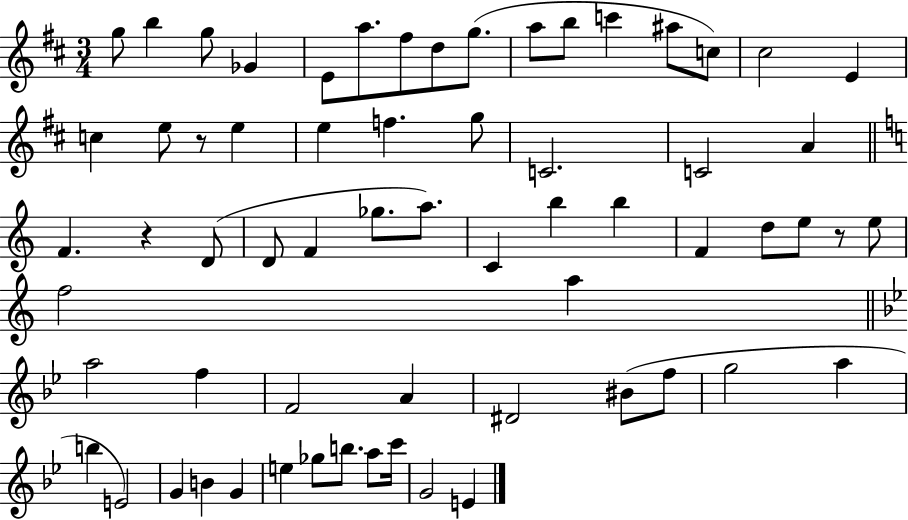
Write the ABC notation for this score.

X:1
T:
M:3/4
L:1/8
K:D
g b2 g _G2 | E a3/2 f d (g3/2 | a b =c'2 ^a =c) | c4 E2 |
=c2 e z e2 | e2 =f3 g | =C6 | =C4 A2 ||
K:Am
F3 z2 (D | D F2 _g3/2 a3/2) | C2 b2 b2 | F2 d e z e |
f4 a2 ||
K:Gm
a4 f2 | F4 A2 | ^D4 (^B f | g4 a2 |
=b2 =E4) | G2 =B2 G2 | =e2 _g =b3/2 a c'/2 | G4 =E2 |]